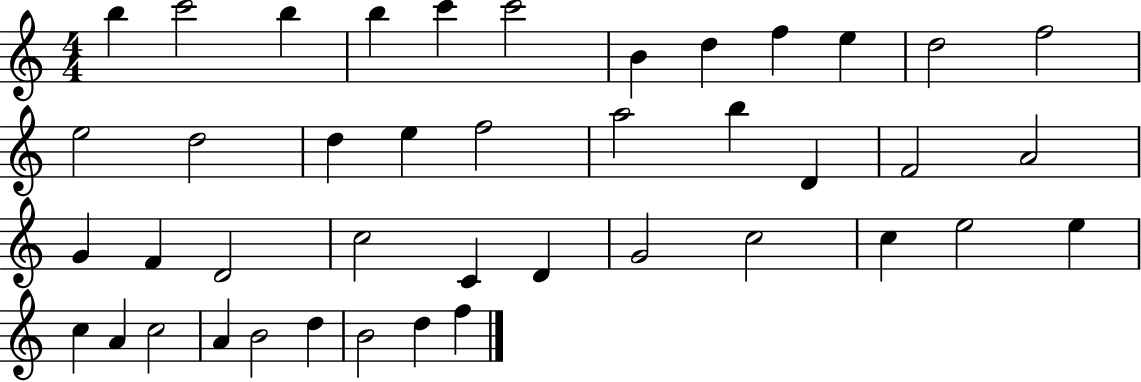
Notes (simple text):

B5/q C6/h B5/q B5/q C6/q C6/h B4/q D5/q F5/q E5/q D5/h F5/h E5/h D5/h D5/q E5/q F5/h A5/h B5/q D4/q F4/h A4/h G4/q F4/q D4/h C5/h C4/q D4/q G4/h C5/h C5/q E5/h E5/q C5/q A4/q C5/h A4/q B4/h D5/q B4/h D5/q F5/q